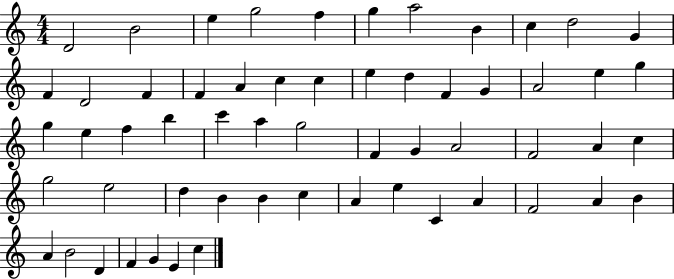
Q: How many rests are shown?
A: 0